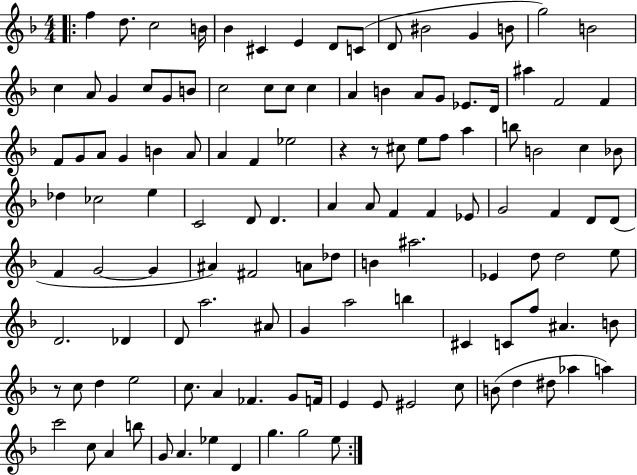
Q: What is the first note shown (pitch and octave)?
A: F5